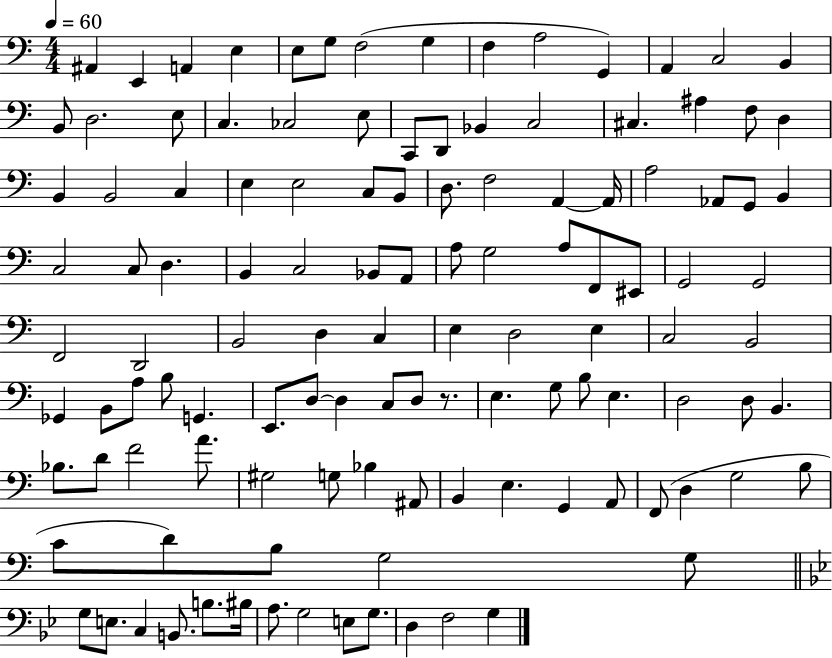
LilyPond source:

{
  \clef bass
  \numericTimeSignature
  \time 4/4
  \key c \major
  \tempo 4 = 60
  ais,4 e,4 a,4 e4 | e8 g8 f2( g4 | f4 a2 g,4) | a,4 c2 b,4 | \break b,8 d2. e8 | c4. ces2 e8 | c,8 d,8 bes,4 c2 | cis4. ais4 f8 d4 | \break b,4 b,2 c4 | e4 e2 c8 b,8 | d8. f2 a,4~ a,16 | a2 aes,8 g,8 b,4 | \break c2 c8 d4. | b,4 c2 bes,8 a,8 | a8 g2 a8 f,8 eis,8 | g,2 g,2 | \break f,2 d,2 | b,2 d4 c4 | e4 d2 e4 | c2 b,2 | \break ges,4 b,8 a8 b8 g,4. | e,8. d8~ d4 c8 d8 r8. | e4. g8 b8 e4. | d2 d8 b,4. | \break bes8. d'8 f'2 a'8. | gis2 g8 bes4 ais,8 | b,4 e4. g,4 a,8 | f,8( d4 g2 b8 | \break c'8 d'8) b8 g2 g8 | \bar "||" \break \key bes \major g8 e8. c4 b,8. b8. bis16 | a8. g2 e8 g8. | d4 f2 g4 | \bar "|."
}